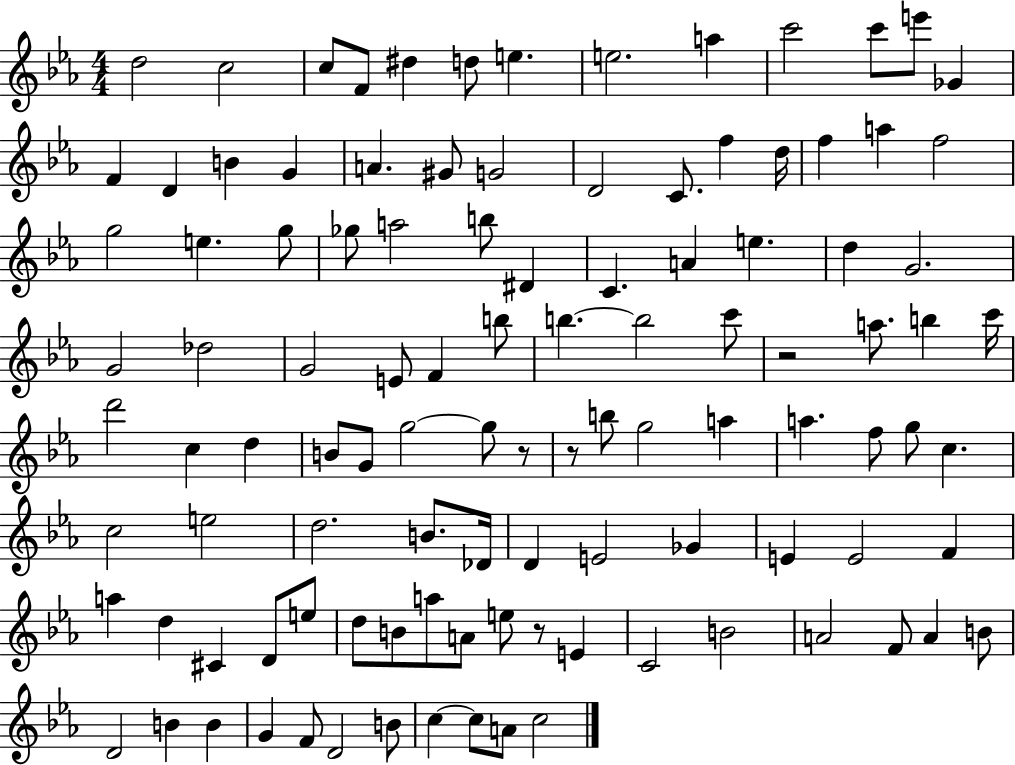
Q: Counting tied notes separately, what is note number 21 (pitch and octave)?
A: D4